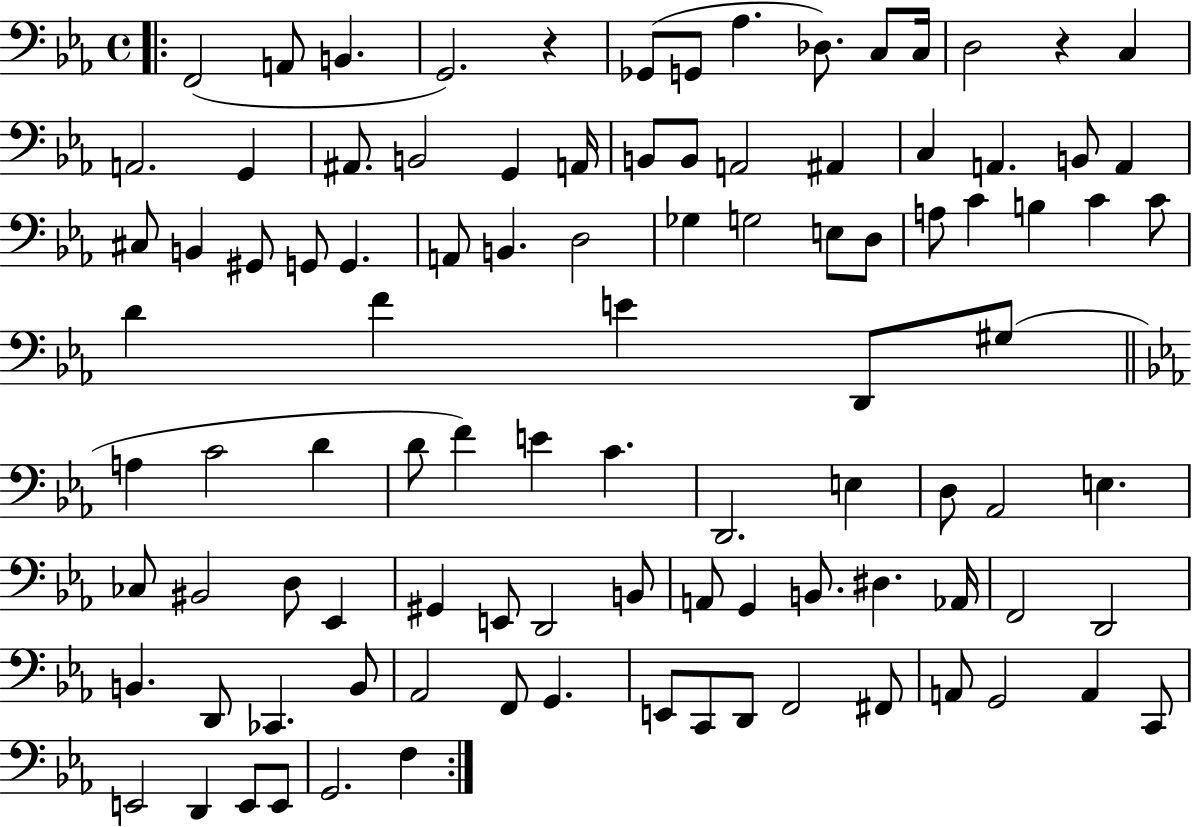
F2/h A2/e B2/q. G2/h. R/q Gb2/e G2/e Ab3/q. Db3/e. C3/e C3/s D3/h R/q C3/q A2/h. G2/q A#2/e. B2/h G2/q A2/s B2/e B2/e A2/h A#2/q C3/q A2/q. B2/e A2/q C#3/e B2/q G#2/e G2/e G2/q. A2/e B2/q. D3/h Gb3/q G3/h E3/e D3/e A3/e C4/q B3/q C4/q C4/e D4/q F4/q E4/q D2/e G#3/e A3/q C4/h D4/q D4/e F4/q E4/q C4/q. D2/h. E3/q D3/e Ab2/h E3/q. Cb3/e B#2/h D3/e Eb2/q G#2/q E2/e D2/h B2/e A2/e G2/q B2/e. D#3/q. Ab2/s F2/h D2/h B2/q. D2/e Cb2/q. B2/e Ab2/h F2/e G2/q. E2/e C2/e D2/e F2/h F#2/e A2/e G2/h A2/q C2/e E2/h D2/q E2/e E2/e G2/h. F3/q